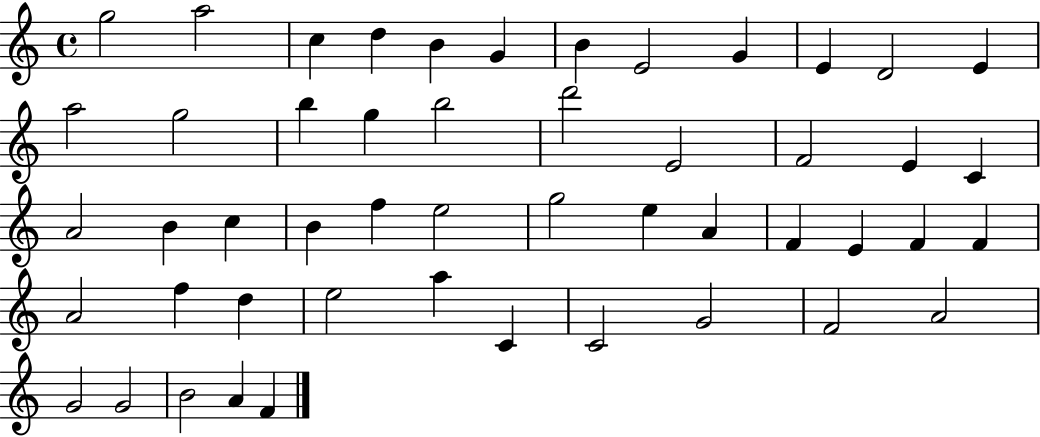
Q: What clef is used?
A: treble